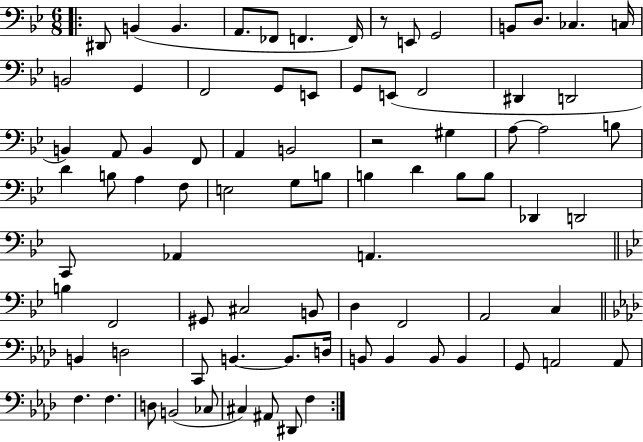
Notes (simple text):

D#2/e B2/q B2/q. A2/e. Fb2/e F2/q. F2/s R/e E2/e G2/h B2/e D3/e. Cb3/q. C3/s B2/h G2/q F2/h G2/e E2/e G2/e E2/e F2/h D#2/q D2/h B2/q A2/e B2/q F2/e A2/q B2/h R/h G#3/q A3/e A3/h B3/e D4/q B3/e A3/q F3/e E3/h G3/e B3/e B3/q D4/q B3/e B3/e Db2/q D2/h C2/e Ab2/q A2/q. B3/q F2/h G#2/e C#3/h B2/e D3/q F2/h A2/h C3/q B2/q D3/h C2/e B2/q. B2/e. D3/s B2/e B2/q B2/e B2/q G2/e A2/h A2/e F3/q. F3/q. D3/e B2/h Cb3/e C#3/q A#2/e D#2/e F3/q